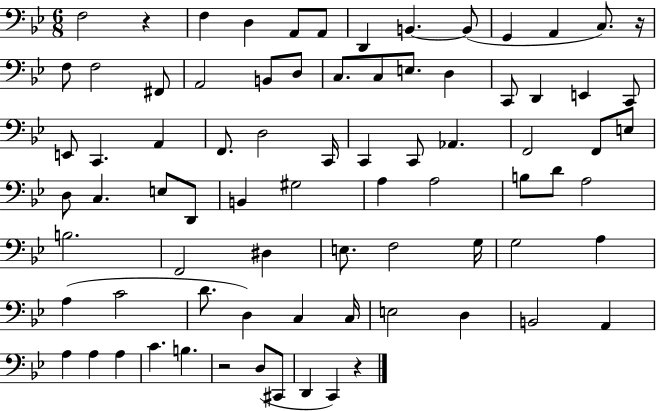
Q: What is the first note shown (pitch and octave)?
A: F3